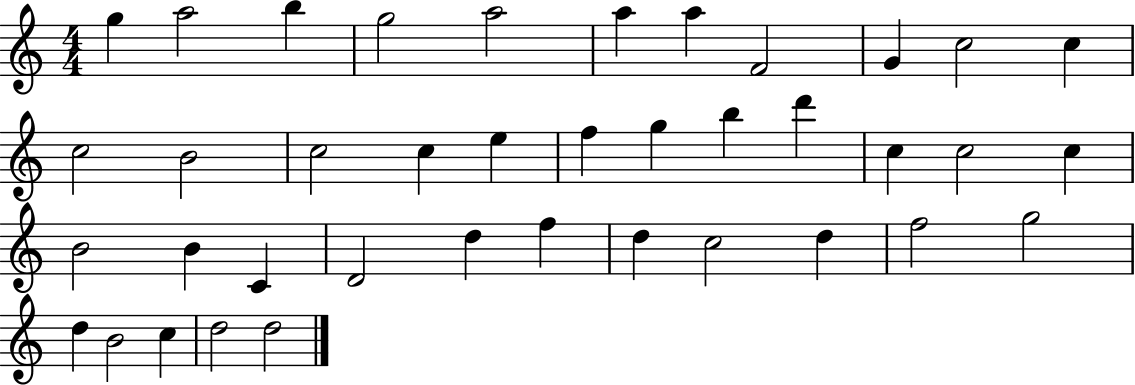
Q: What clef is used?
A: treble